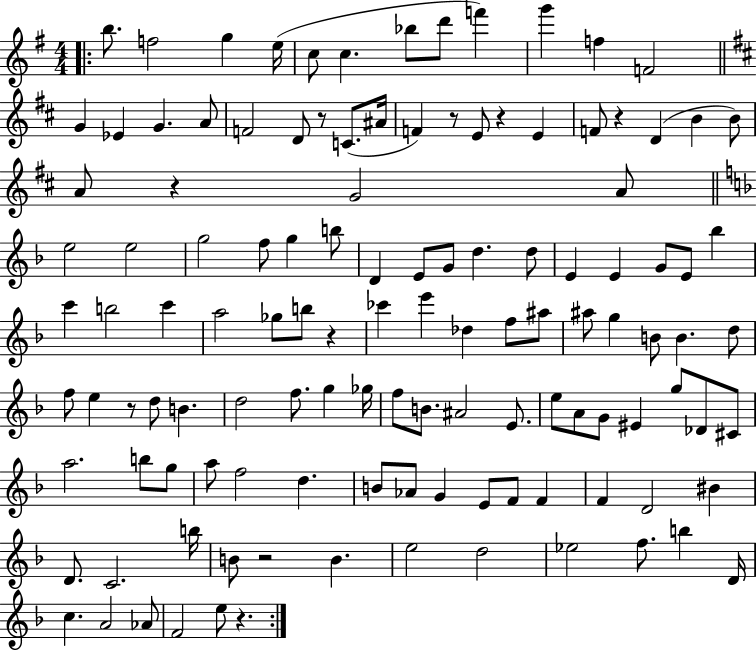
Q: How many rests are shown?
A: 9